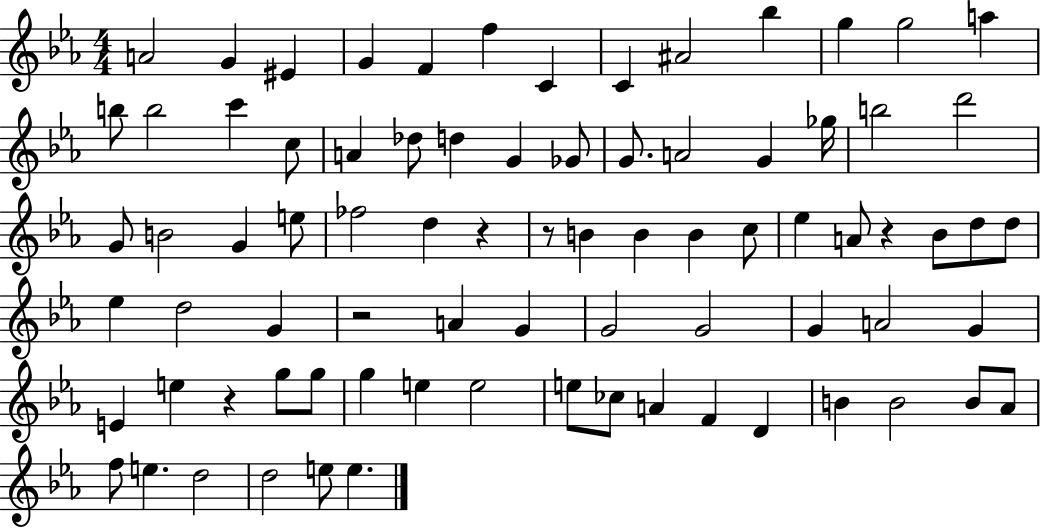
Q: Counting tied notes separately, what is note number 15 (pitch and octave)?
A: B5